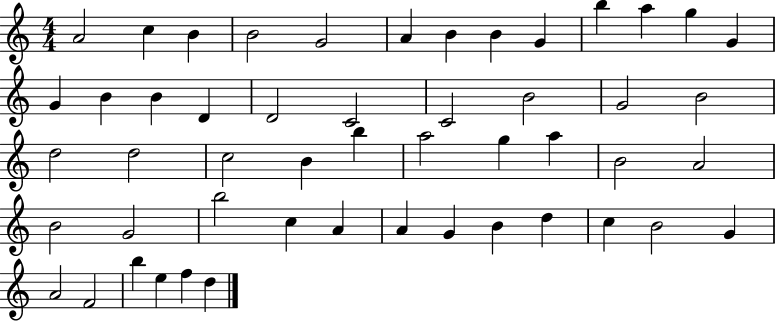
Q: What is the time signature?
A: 4/4